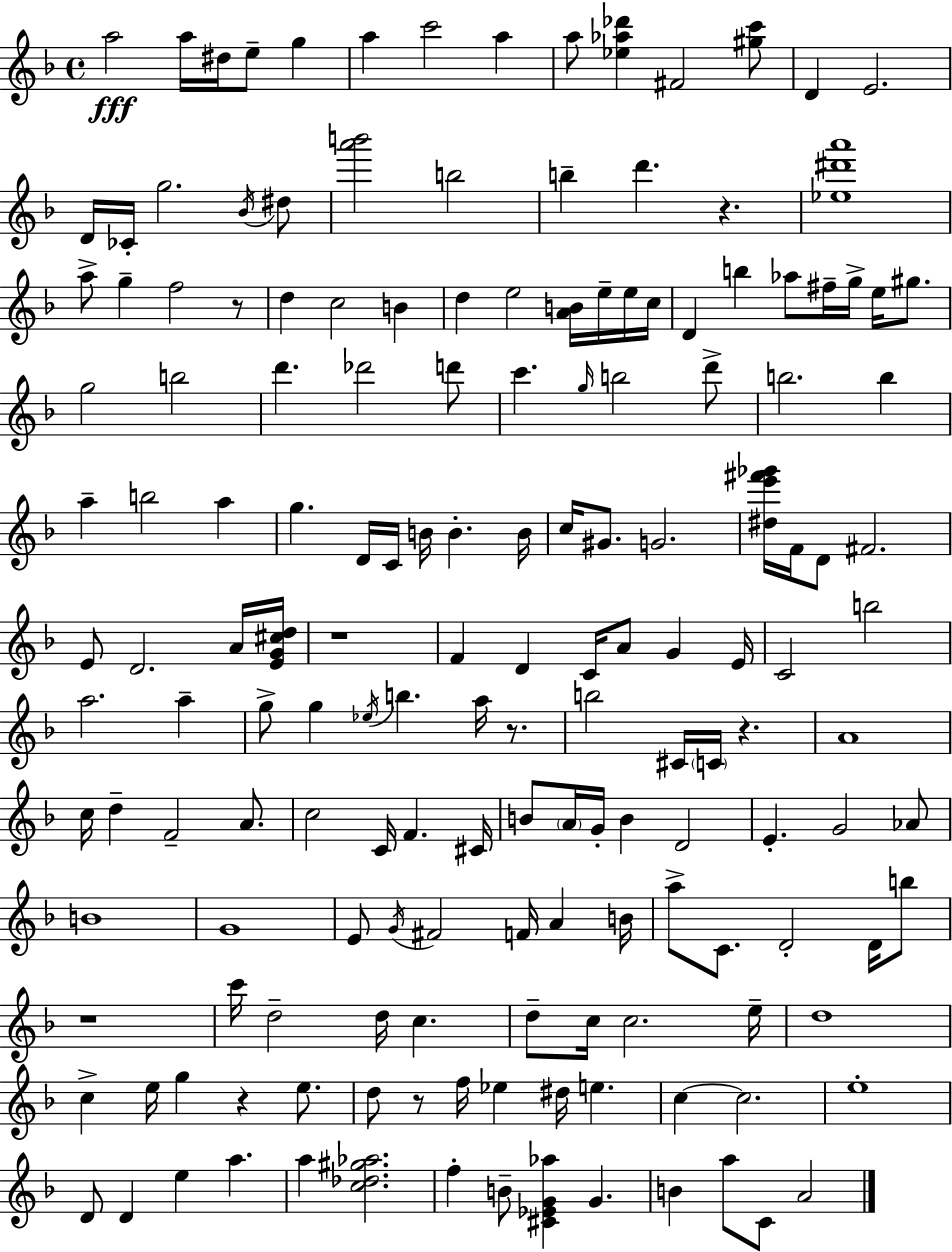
{
  \clef treble
  \time 4/4
  \defaultTimeSignature
  \key f \major
  a''2\fff a''16 dis''16 e''8-- g''4 | a''4 c'''2 a''4 | a''8 <ees'' aes'' des'''>4 fis'2 <gis'' c'''>8 | d'4 e'2. | \break d'16 ces'16-. g''2. \acciaccatura { bes'16 } dis''8 | <a''' b'''>2 b''2 | b''4-- d'''4. r4. | <ees'' dis''' a'''>1 | \break a''8-> g''4-- f''2 r8 | d''4 c''2 b'4 | d''4 e''2 <a' b'>16 e''16-- e''16 c''16 | d'4 b''4 aes''8 fis''16-- g''16-> e''16 gis''8. | \break g''2 b''2 | d'''4. des'''2 d'''8 | c'''4. \grace { g''16 } b''2 d'''8-> | b''2. b''4 | \break a''4-- b''2 a''4 | g''4. d'16 c'16 b'16 b'4.-. b'16 | c''16 gis'8. g'2. | <dis'' e''' fis''' ges'''>16 f'16 d'8 fis'2. | \break e'8 d'2. a'16 <e' g' cis'' d''>16 | r1 | f'4 d'4 c'16 a'8 g'4 e'16 | c'2 b''2 | \break a''2. a''4-- | g''8-> g''4 \acciaccatura { ees''16 } b''4. a''16 r8. | b''2 cis'16 \parenthesize c'16 r4. | a'1 | \break c''16 d''4-- f'2-- a'8. | c''2 c'16 f'4. cis'16 | b'8 \parenthesize a'16 g'16-. b'4 d'2 | e'4.-. g'2 aes'8 | \break b'1 | g'1 | e'8 \acciaccatura { g'16 } fis'2 f'16 a'4 b'16 | a''8-> c'8. d'2-. d'16 b''8 | \break r1 | c'''16 d''2-- d''16 c''4. | d''8-- c''16 c''2. e''16-- | d''1 | \break c''4-> e''16 g''4 r4 e''8. | d''8 r8 f''16 ees''4 dis''16 e''4. | c''4~ c''2. | e''1-. | \break d'8 d'4 e''4 a''4. | a''4 <c'' des'' gis'' aes''>2. | f''4-. b'8-- <cis' ees' g' aes''>4 g'4. | b'4 a''8 c'8 a'2 | \break \bar "|."
}